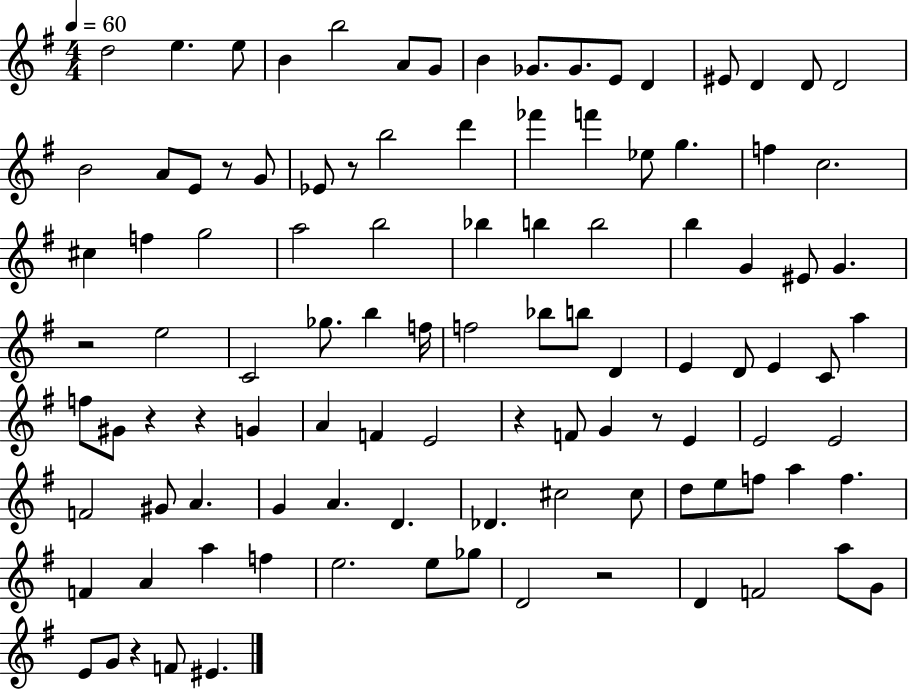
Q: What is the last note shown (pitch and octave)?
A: E#4